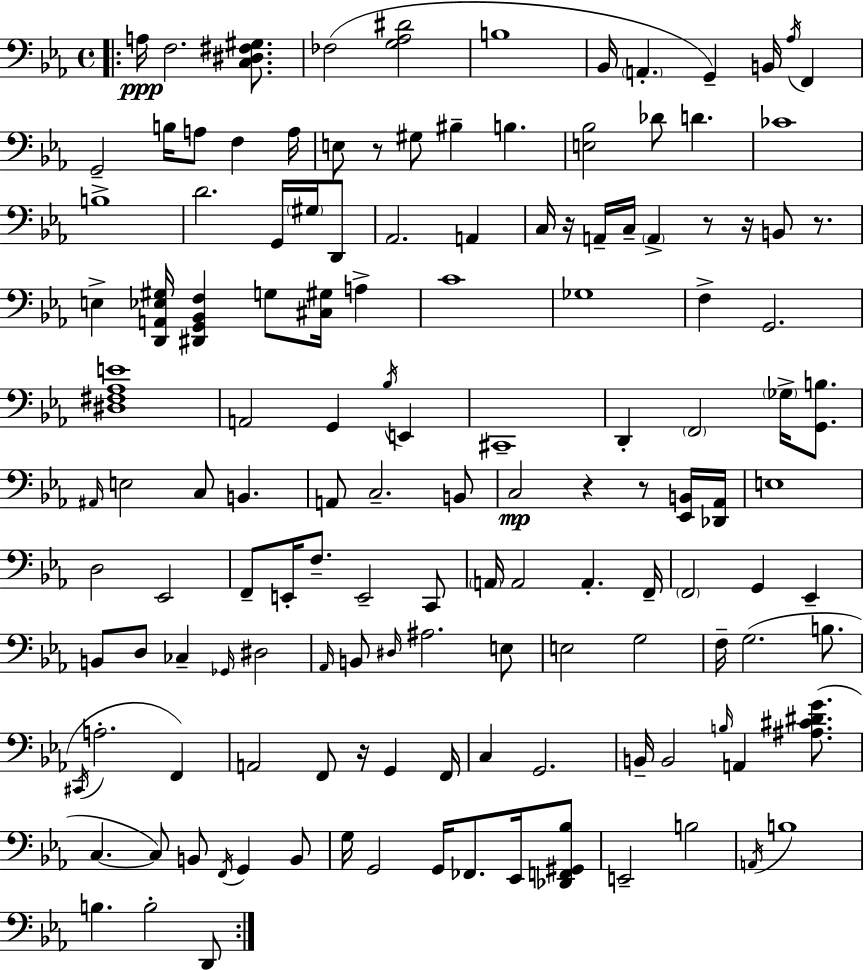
A3/s F3/h. [C3,D#3,F#3,G#3]/e. Fb3/h [G3,Ab3,D#4]/h B3/w Bb2/s A2/q. G2/q B2/s {Ab3/s} F2/q G2/h B3/s A3/e F3/q A3/s E3/e R/e G#3/e B#3/q B3/q. [E3,Bb3]/h Db4/e D4/q. Cb4/w B3/w D4/h. G2/s G#3/s D2/e Ab2/h. A2/q C3/s R/s A2/s C3/s A2/q R/e R/s B2/e R/e. E3/q [D2,A2,Eb3,G#3]/s [D#2,G2,Bb2,F3]/q G3/e [C#3,G#3]/s A3/q C4/w Gb3/w F3/q G2/h. [D#3,F#3,Ab3,E4]/w A2/h G2/q {Bb3/s} E2/q C#2/w D2/q F2/h Gb3/s [G2,B3]/e. {A#2/s} E3/h C3/e B2/q. A2/e C3/h. B2/e C3/h R/q R/e [Eb2,B2]/s [Db2,Ab2]/s E3/w D3/h Eb2/h F2/e E2/s F3/e. E2/h C2/e A2/s A2/h A2/q. F2/s F2/h G2/q Eb2/q B2/e D3/e Cb3/q {Gb2/s} D#3/h {Ab2/s} B2/e {D#3/s} A#3/h. E3/e E3/h G3/h F3/s G3/h. B3/e. {C#2/s} A3/h. F2/q A2/h F2/e R/s G2/q F2/s C3/q G2/h. B2/s B2/h {B3/s} A2/q [A#3,C#4,D#4,G4]/e. C3/q. C3/e B2/e {F2/s} G2/q B2/e G3/s G2/h G2/s Fb2/e. Eb2/s [Db2,F2,G#2,Bb3]/e E2/h B3/h {A2/s} B3/w B3/q. B3/h D2/e